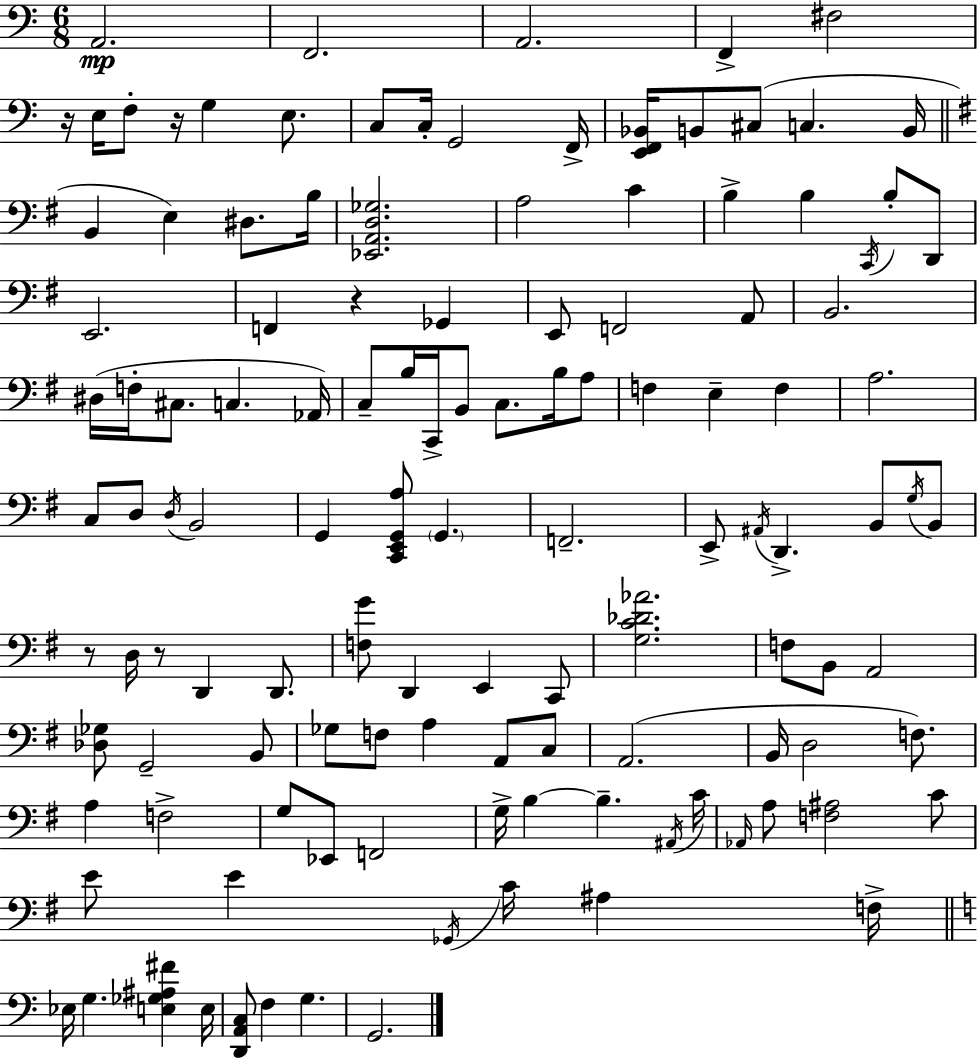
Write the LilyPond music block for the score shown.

{
  \clef bass
  \numericTimeSignature
  \time 6/8
  \key c \major
  a,2.\mp | f,2. | a,2. | f,4-> fis2 | \break r16 e16 f8-. r16 g4 e8. | c8 c16-. g,2 f,16-> | <e, f, bes,>16 b,8 cis8( c4. b,16 | \bar "||" \break \key g \major b,4 e4) dis8. b16 | <ees, a, d ges>2. | a2 c'4 | b4-> b4 \acciaccatura { c,16 } b8-. d,8 | \break e,2. | f,4 r4 ges,4 | e,8 f,2 a,8 | b,2. | \break dis16( f16-. cis8. c4. aes,16) | c8-- b16 c,16-> b,8 c8. b16 a8 | f4 e4-- f4 | a2. | \break c8 d8 \acciaccatura { d16 } b,2 | g,4 <c, e, g, a>8 \parenthesize g,4. | f,2.-- | e,8-> \acciaccatura { ais,16 } d,4.-> b,8 \acciaccatura { g16 } b,8 | \break r8 d16 r8 d,4 d,8. | <f g'>8 d,4 e,4 c,8 | <g c' des' aes'>2. | f8 b,8 a,2 | \break <des ges>8 g,2-- b,8 | ges8 f8 a4 a,8 c8 | a,2.( | b,16 d2 f8.) | \break a4 f2-> | g8 ees,8 f,2 | g16-> b4~ b4.-- \acciaccatura { ais,16 } c'16 | \grace { aes,16 } a8 <f ais>2 c'8 | \break e'8 e'4 \acciaccatura { ges,16 } c'16 ais4 f16-> | \bar "||" \break \key c \major ees16 g4. <e ges ais fis'>4 e16 | <d, a, c>8 f4 g4. | g,2. | \bar "|."
}